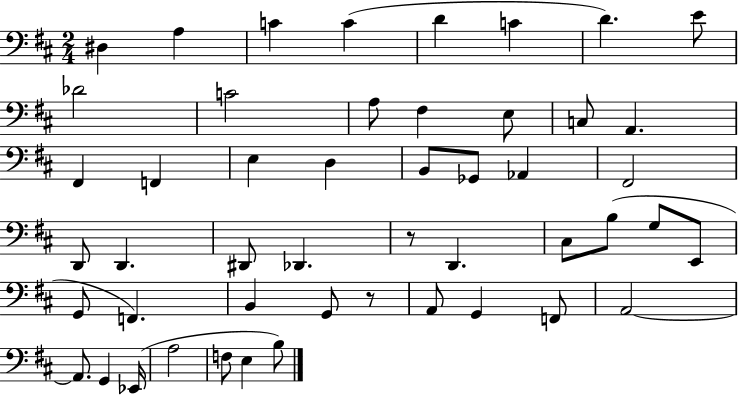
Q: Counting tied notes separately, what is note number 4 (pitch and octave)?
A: C4